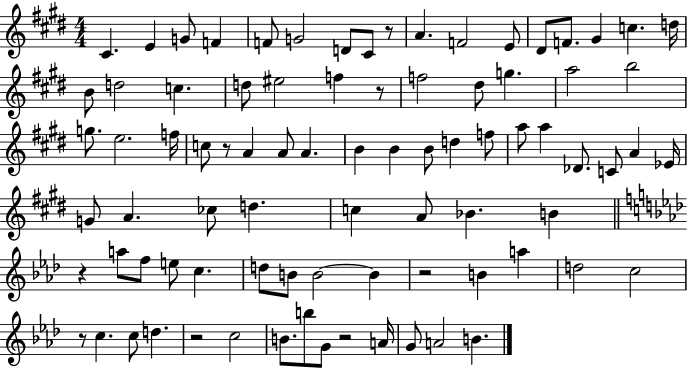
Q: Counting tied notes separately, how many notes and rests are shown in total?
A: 84